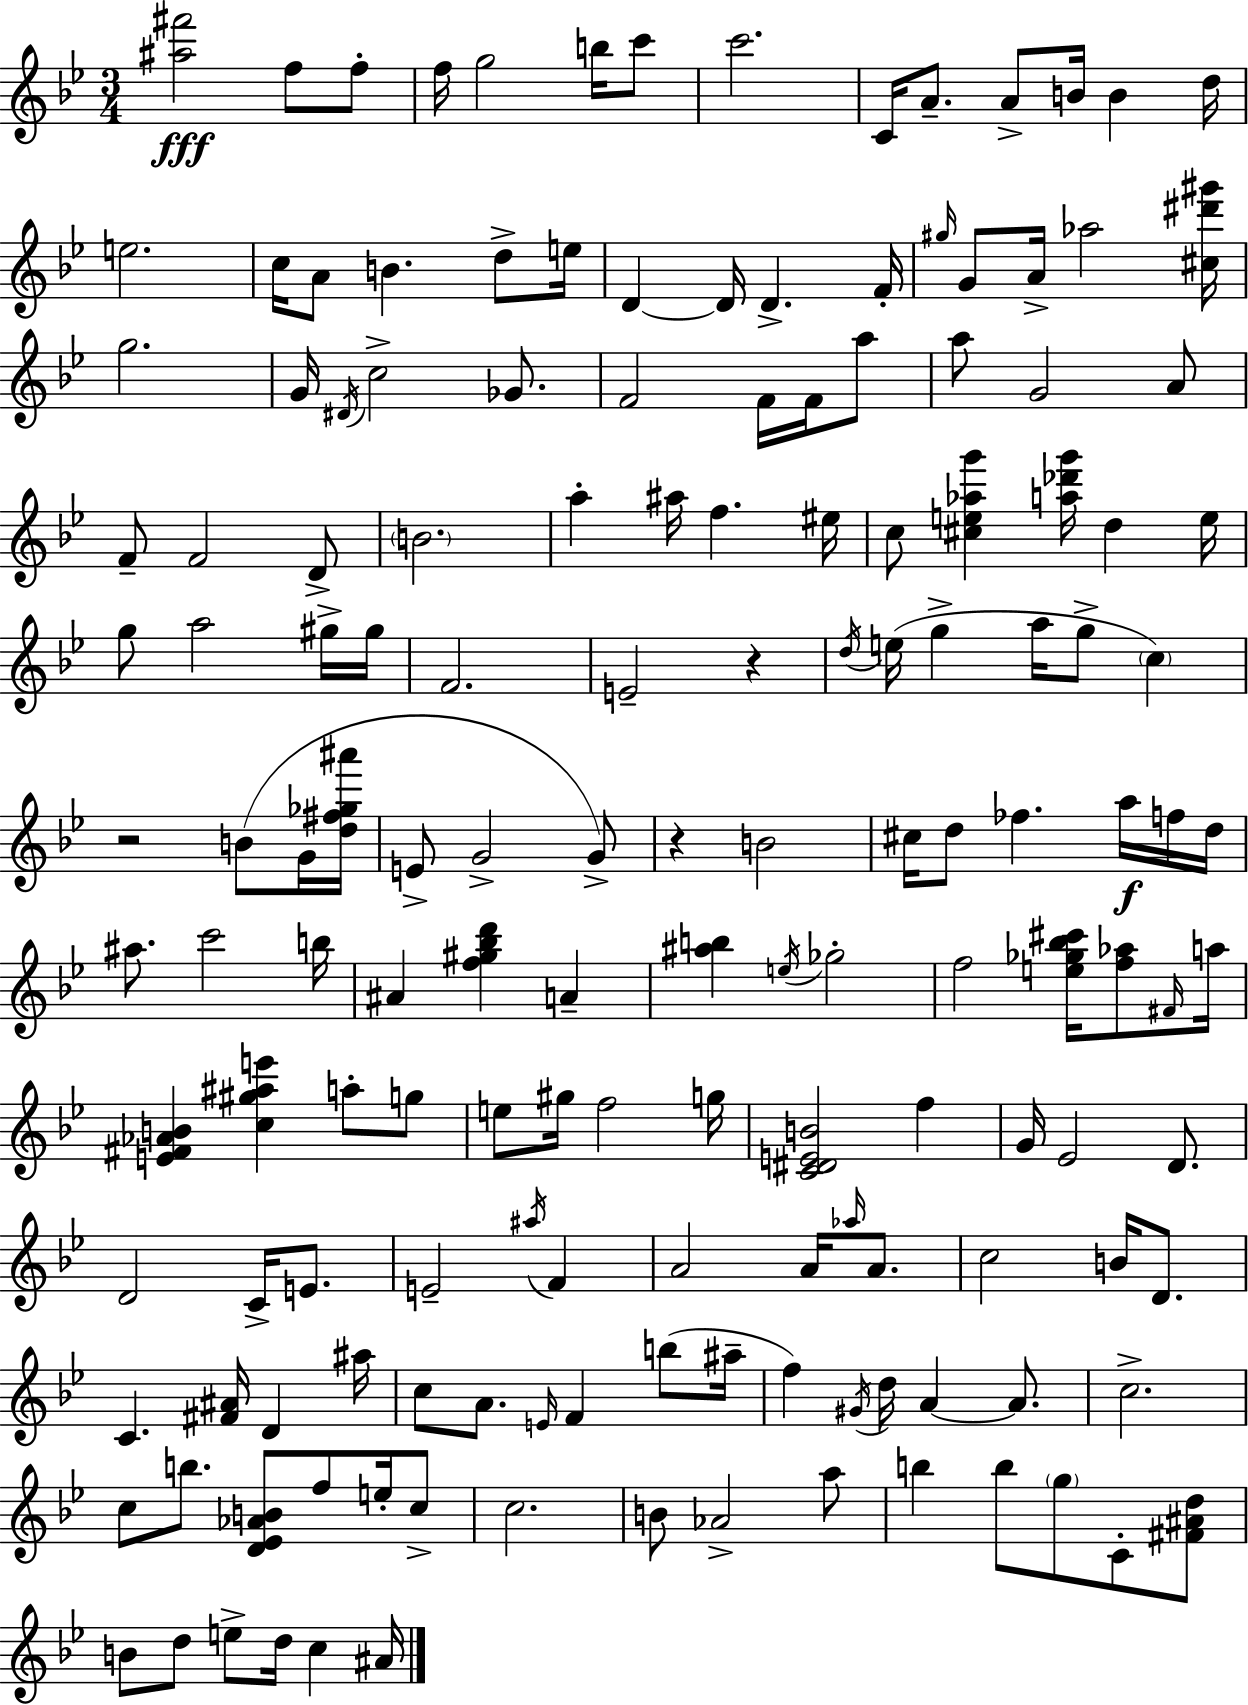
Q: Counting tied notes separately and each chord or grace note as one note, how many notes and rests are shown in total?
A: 159